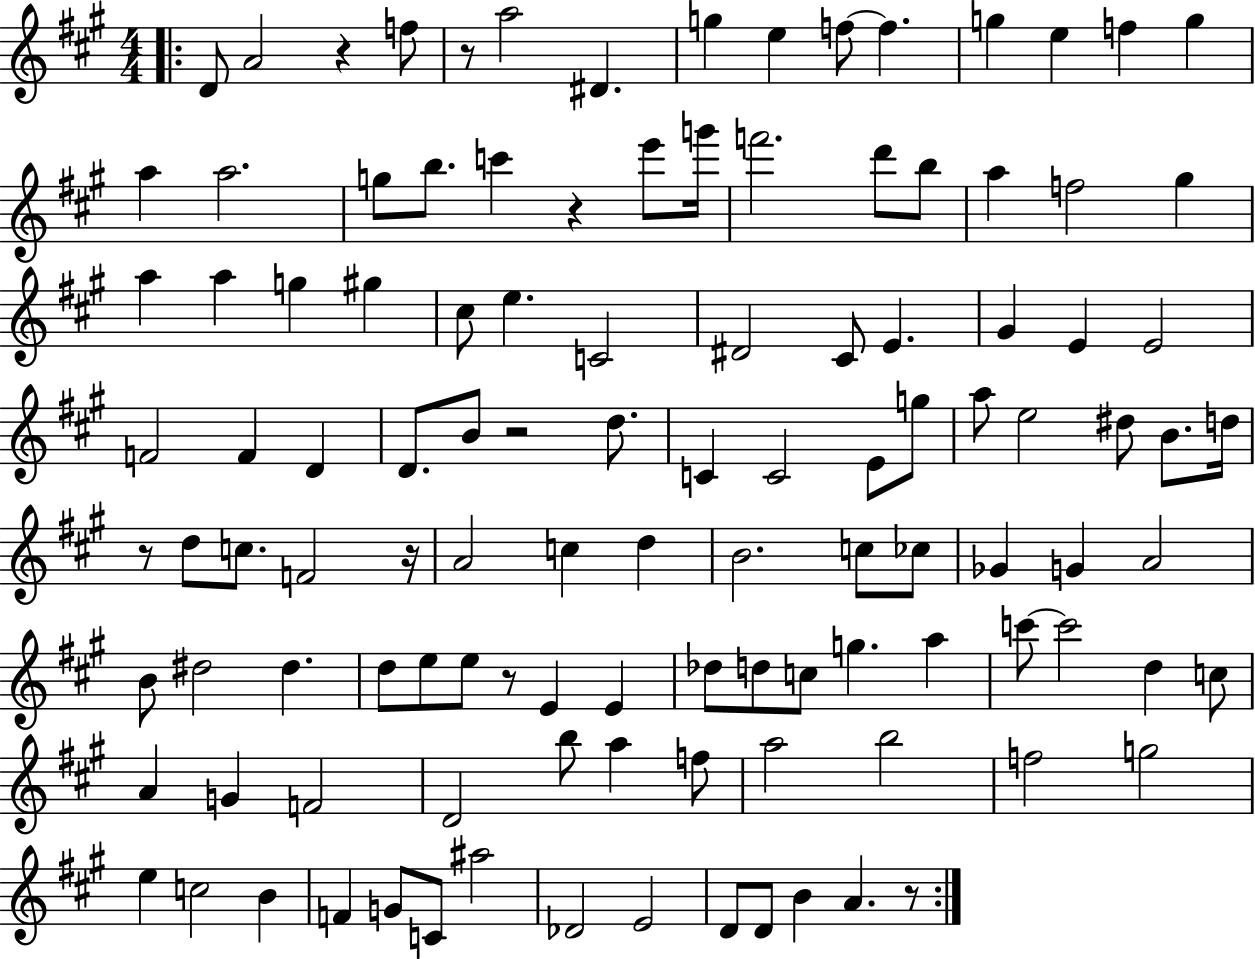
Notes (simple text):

D4/e A4/h R/q F5/e R/e A5/h D#4/q. G5/q E5/q F5/e F5/q. G5/q E5/q F5/q G5/q A5/q A5/h. G5/e B5/e. C6/q R/q E6/e G6/s F6/h. D6/e B5/e A5/q F5/h G#5/q A5/q A5/q G5/q G#5/q C#5/e E5/q. C4/h D#4/h C#4/e E4/q. G#4/q E4/q E4/h F4/h F4/q D4/q D4/e. B4/e R/h D5/e. C4/q C4/h E4/e G5/e A5/e E5/h D#5/e B4/e. D5/s R/e D5/e C5/e. F4/h R/s A4/h C5/q D5/q B4/h. C5/e Cb5/e Gb4/q G4/q A4/h B4/e D#5/h D#5/q. D5/e E5/e E5/e R/e E4/q E4/q Db5/e D5/e C5/e G5/q. A5/q C6/e C6/h D5/q C5/e A4/q G4/q F4/h D4/h B5/e A5/q F5/e A5/h B5/h F5/h G5/h E5/q C5/h B4/q F4/q G4/e C4/e A#5/h Db4/h E4/h D4/e D4/e B4/q A4/q. R/e